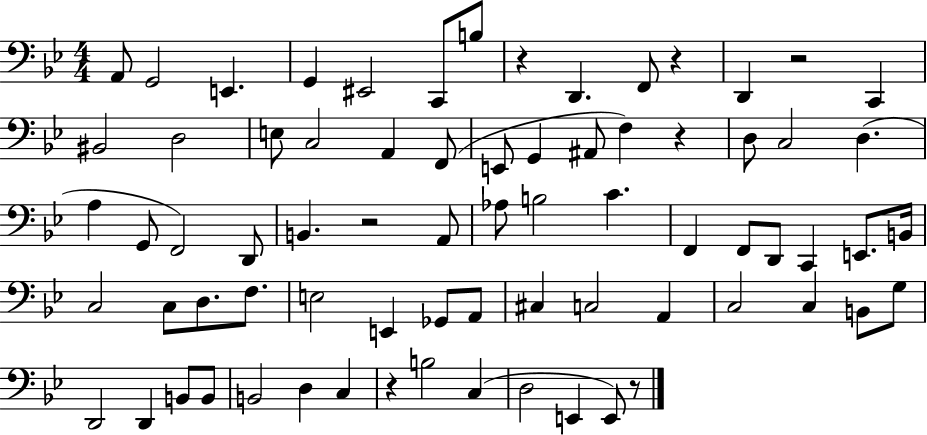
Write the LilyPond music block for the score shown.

{
  \clef bass
  \numericTimeSignature
  \time 4/4
  \key bes \major
  a,8 g,2 e,4. | g,4 eis,2 c,8 b8 | r4 d,4. f,8 r4 | d,4 r2 c,4 | \break bis,2 d2 | e8 c2 a,4 f,8( | e,8 g,4 ais,8 f4) r4 | d8 c2 d4.( | \break a4 g,8 f,2) d,8 | b,4. r2 a,8 | aes8 b2 c'4. | f,4 f,8 d,8 c,4 e,8. b,16 | \break c2 c8 d8. f8. | e2 e,4 ges,8 a,8 | cis4 c2 a,4 | c2 c4 b,8 g8 | \break d,2 d,4 b,8 b,8 | b,2 d4 c4 | r4 b2 c4( | d2 e,4 e,8) r8 | \break \bar "|."
}